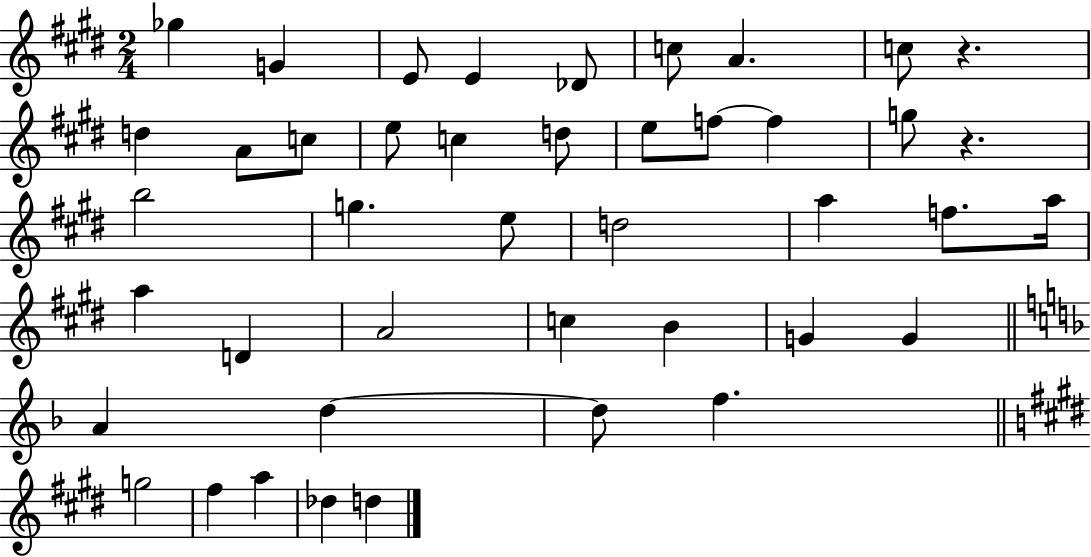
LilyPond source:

{
  \clef treble
  \numericTimeSignature
  \time 2/4
  \key e \major
  ges''4 g'4 | e'8 e'4 des'8 | c''8 a'4. | c''8 r4. | \break d''4 a'8 c''8 | e''8 c''4 d''8 | e''8 f''8~ f''4 | g''8 r4. | \break b''2 | g''4. e''8 | d''2 | a''4 f''8. a''16 | \break a''4 d'4 | a'2 | c''4 b'4 | g'4 g'4 | \break \bar "||" \break \key d \minor a'4 d''4~ | d''8 f''4. | \bar "||" \break \key e \major g''2 | fis''4 a''4 | des''4 d''4 | \bar "|."
}